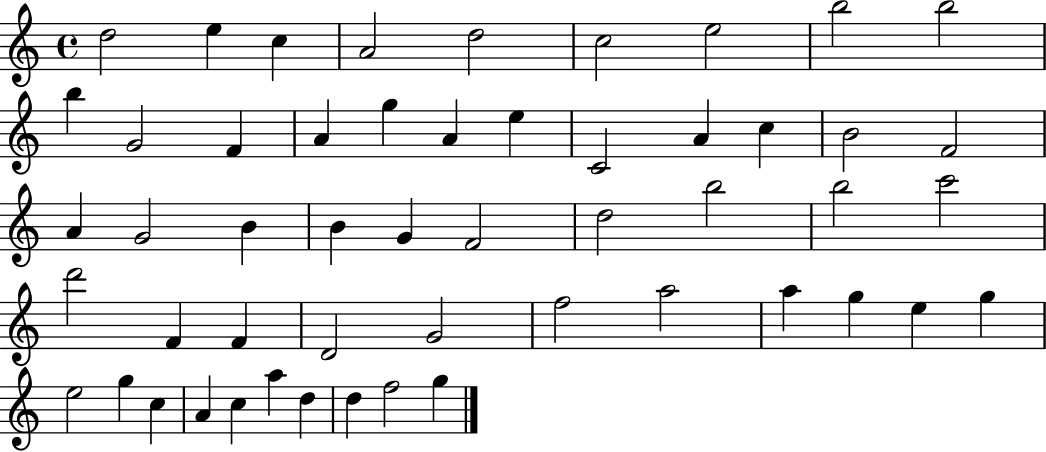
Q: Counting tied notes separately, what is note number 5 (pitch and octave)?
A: D5